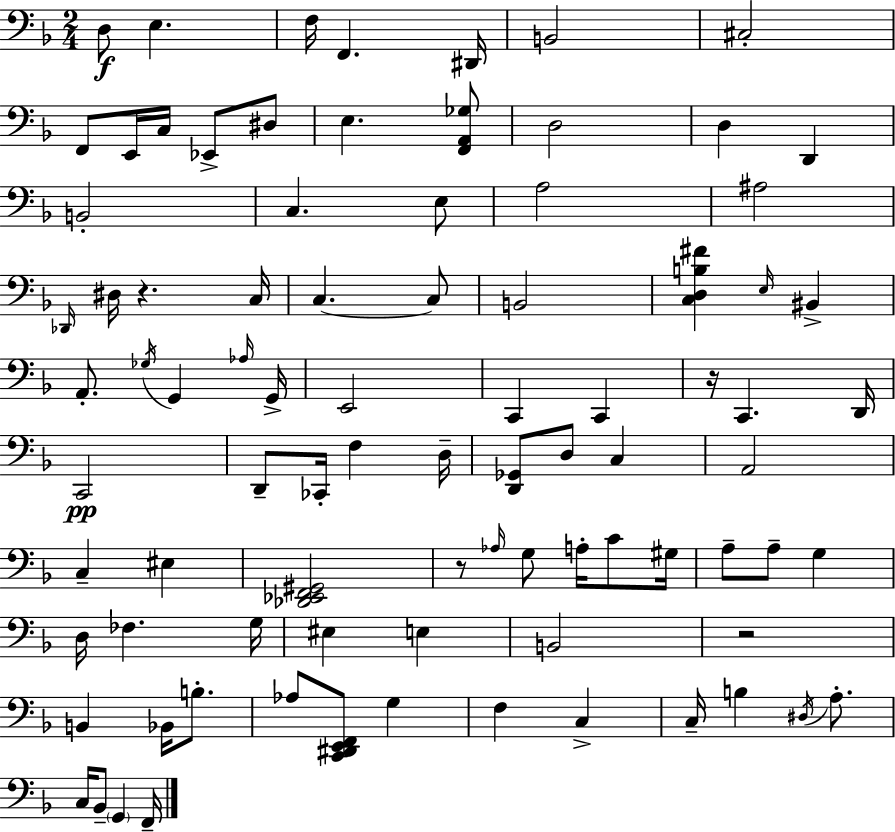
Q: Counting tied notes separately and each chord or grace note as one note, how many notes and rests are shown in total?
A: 87